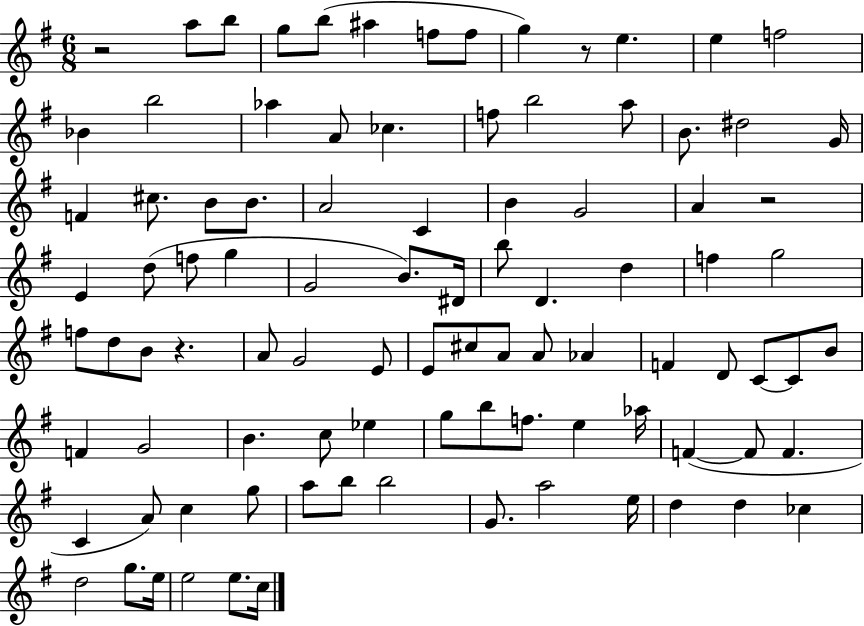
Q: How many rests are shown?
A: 4